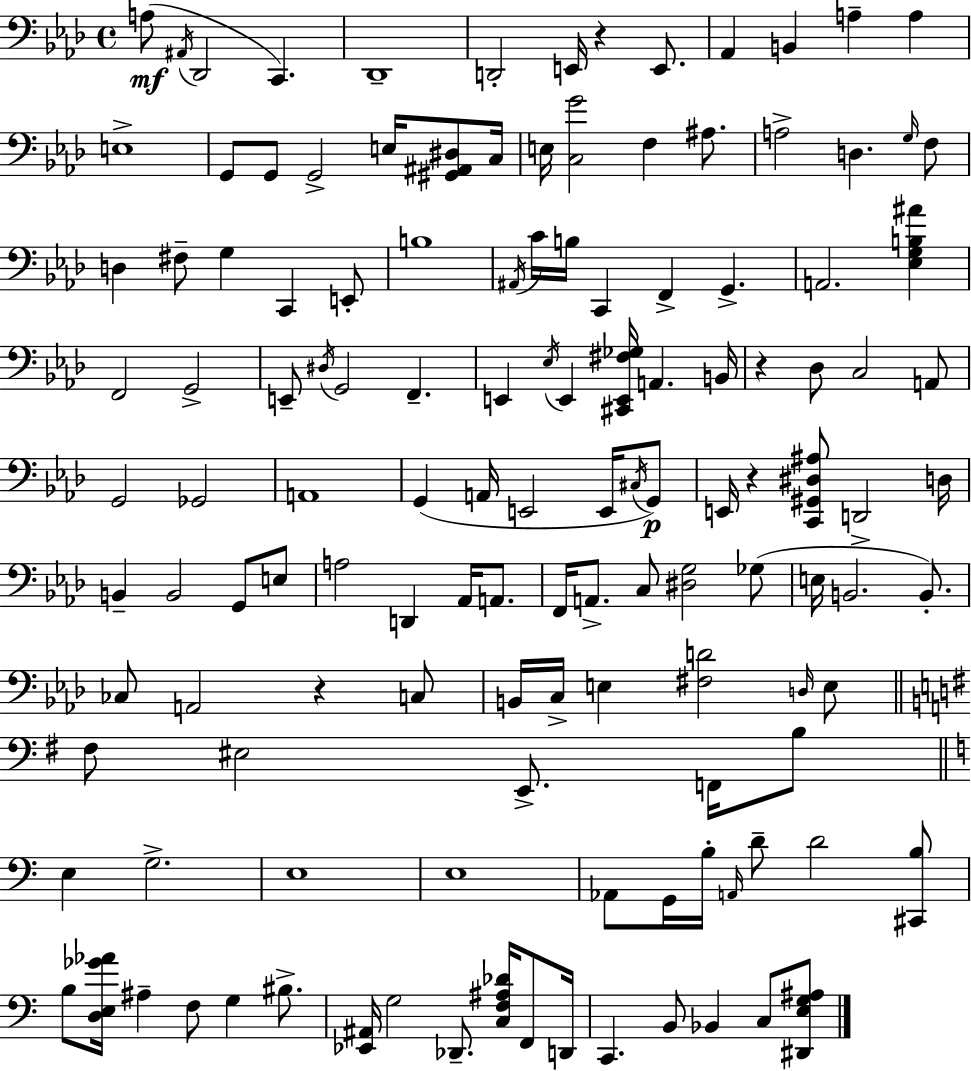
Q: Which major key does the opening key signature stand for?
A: Ab major